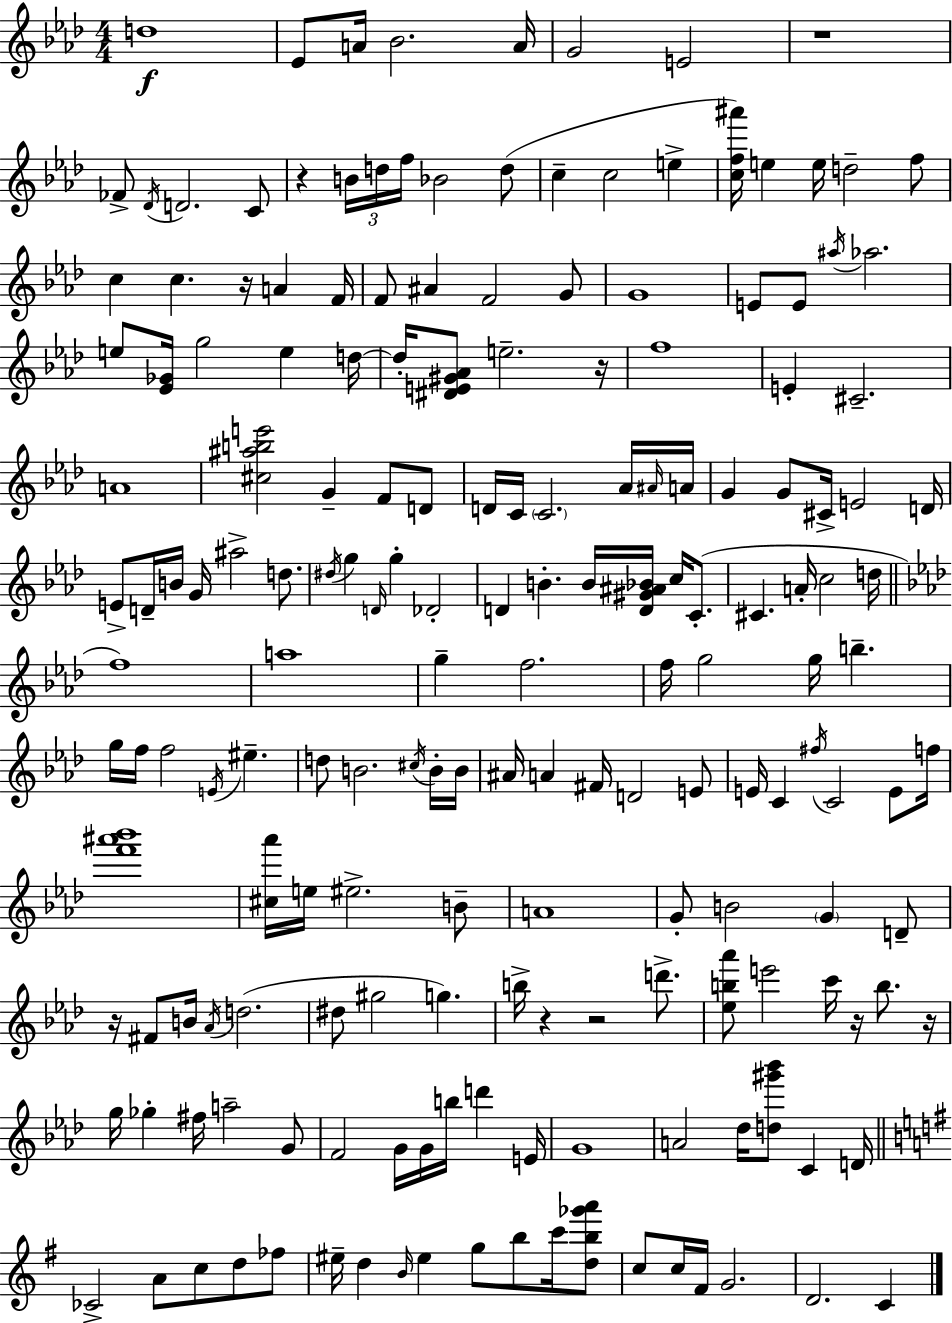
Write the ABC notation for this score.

X:1
T:
M:4/4
L:1/8
K:Ab
!f!=d8 | E =A/2 B6 =A/2 | G4 =E4 | z8 |
!accent!_F {/D/2} =D6 C | z2 (3=B/2 =d/2 f/2 _B4 (=d | !tenuto!c2 c4 !accent!=e2 | [cf^a']/2) =e2 =e/2 !tenuto!=d4 f |
c2 c3 z/2 =A2 F/2 | F ^A2 F4 G | G8 | =E =E {/^a/2} _a6 |
=e [_E_G]/2 =g4 =e2 =d/2- | .=d/2 [^D=E^GA] !tenuto!=e6 z/2 | f8 | .=E2 !tenuto!^C6 |
=A8 | [^c^a=b=e']4 !tenuto!G2 F =D | =D/2 C/2 C6 A/2 {^A/2} =A/2 | G2 G !accent!^C/2 =E4 =D/2 |
!accent!=E !tenuto!=D/2 =B/2 G/2 !accent!^a4 =d3/2 | {/^d/2} g2 {=D/2} .g2 ._D4 | =D2 .=B3 =B/2 [=D^G^A_B]/2 c/2 (.C3/2 | ^C3 .=A/2 =c4 =d/2 ||
K:Ab
f8) | =a8 | !tenuto!g2 f6 | f/2 g4 g/2 !tenuto!=b3 |
g/2 f/2 f4 {/=E/2} !tenuto!^e3 | =d =B6 {/^c/2} .=B/2 =B/2 | ^A/2 =A2 ^F/2 =D4 =E | =E/2 C2 {/^f/2} C4 =E =f/2 |
[f'^a'b']8 | [^ca']/2 =e/2 !accent!^e6 !tenuto!=B | =A8 | .G =B4 G2 !tenuto!=D |
z/2 ^F =B/2 {/A/2} (=d6 | ^d ^g4 =g3) | !accent!=b/2 z2 z4 !accent!=d'3/2 | [e=ba'] =e'4 c'/2 z/2 =b3/2 z/2 |
g/2 ._g2 ^f/2 !tenuto!=a4 =G | F4 G/2 G/2 =b/2 =d'2 =E/2 | G8 | =A4 d/2 [=d^g'b'] C2 =D/2 ||
K:G
!accent!_C4 A =c d _f | !tenuto!^e/2 d2 {B/2} ^e2 g b c'/2 [db_g'a'] | c c/2 F/2 G6 | D6 C2 |]